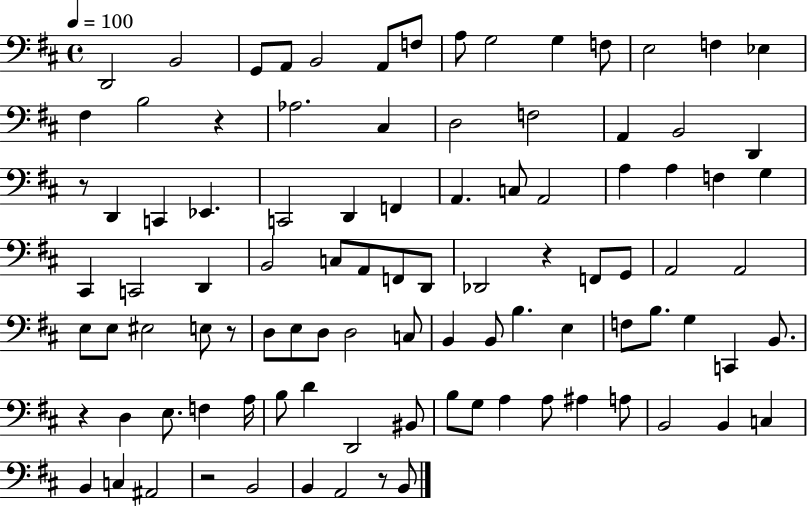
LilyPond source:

{
  \clef bass
  \time 4/4
  \defaultTimeSignature
  \key d \major
  \tempo 4 = 100
  d,2 b,2 | g,8 a,8 b,2 a,8 f8 | a8 g2 g4 f8 | e2 f4 ees4 | \break fis4 b2 r4 | aes2. cis4 | d2 f2 | a,4 b,2 d,4 | \break r8 d,4 c,4 ees,4. | c,2 d,4 f,4 | a,4. c8 a,2 | a4 a4 f4 g4 | \break cis,4 c,2 d,4 | b,2 c8 a,8 f,8 d,8 | des,2 r4 f,8 g,8 | a,2 a,2 | \break e8 e8 eis2 e8 r8 | d8 e8 d8 d2 c8 | b,4 b,8 b4. e4 | f8 b8. g4 c,4 b,8. | \break r4 d4 e8. f4 a16 | b8 d'4 d,2 bis,8 | b8 g8 a4 a8 ais4 a8 | b,2 b,4 c4 | \break b,4 c4 ais,2 | r2 b,2 | b,4 a,2 r8 b,8 | \bar "|."
}